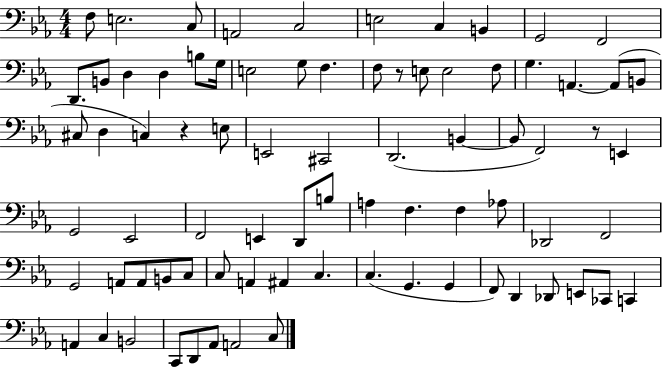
{
  \clef bass
  \numericTimeSignature
  \time 4/4
  \key ees \major
  f8 e2. c8 | a,2 c2 | e2 c4 b,4 | g,2 f,2 | \break d,8. b,8 d4 d4 b8 g16 | e2 g8 f4. | f8 r8 e8 e2 f8 | g4. a,4.~ a,8( b,8 | \break cis8 d4 c4) r4 e8 | e,2 cis,2 | d,2.( b,4~ | b,8 f,2) r8 e,4 | \break g,2 ees,2 | f,2 e,4 d,8 b8 | a4 f4. f4 aes8 | des,2 f,2 | \break g,2 a,8 a,8 b,8 c8 | c8 a,4 ais,4 c4. | c4.( g,4. g,4 | f,8) d,4 des,8 e,8 ces,8 c,4 | \break a,4 c4 b,2 | c,8 d,8 aes,8 a,2 c8 | \bar "|."
}